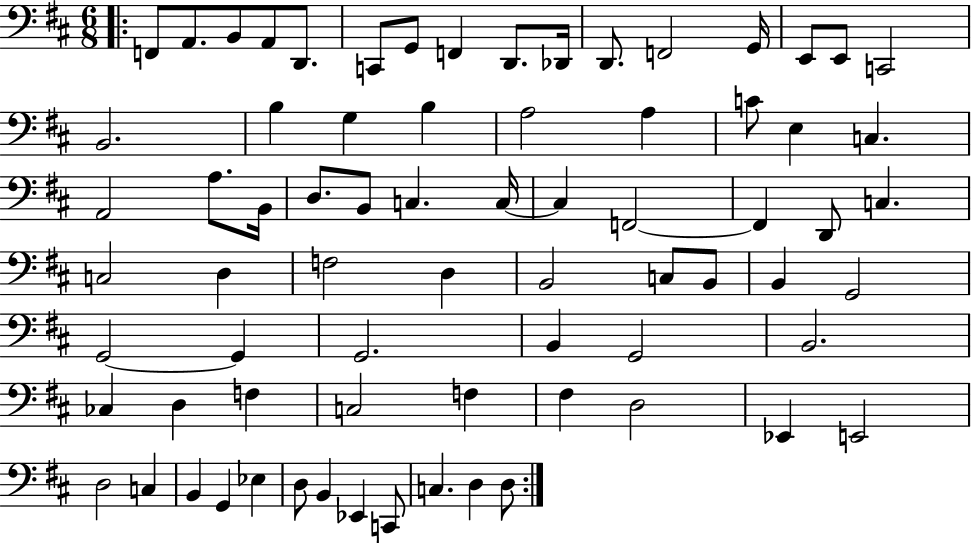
X:1
T:
M:6/8
L:1/8
K:D clef=bass
|: =F,, A,,3/2 B,, A,, D,,3/2 | =C,, G,, =F,,2 D,,3/2 _D,,/2 | D,,3/2 =F,,4 G,,/2 | E,, E,, =C,,4 |
B,,6 | B,2 G,2 B,2 | A,4 A,2 | =C E,2 =C,3 |
A,,4 A,3/2 B,,/2 | D,3/2 B,, =C,3 =C,/2- | =C,2 =F,,4- | =F,,2 D,, =C,3 |
=C,4 D,2 | =F,4 D,2 | B,,4 =C, B,, | B,,2 G,,4 |
G,,4- G,,2 | G,,6 | B,,2 G,,4 | B,,6 |
_C,2 D,2 =F,2 | =C,4 =F,2 | F,2 D,4 | _E,,2 =E,,4 |
D,4 =C,2 | B,,2 G,,2 _E,2 | D, B,,2 _E,,2 =C,, | =C,3 D,2 D, :|